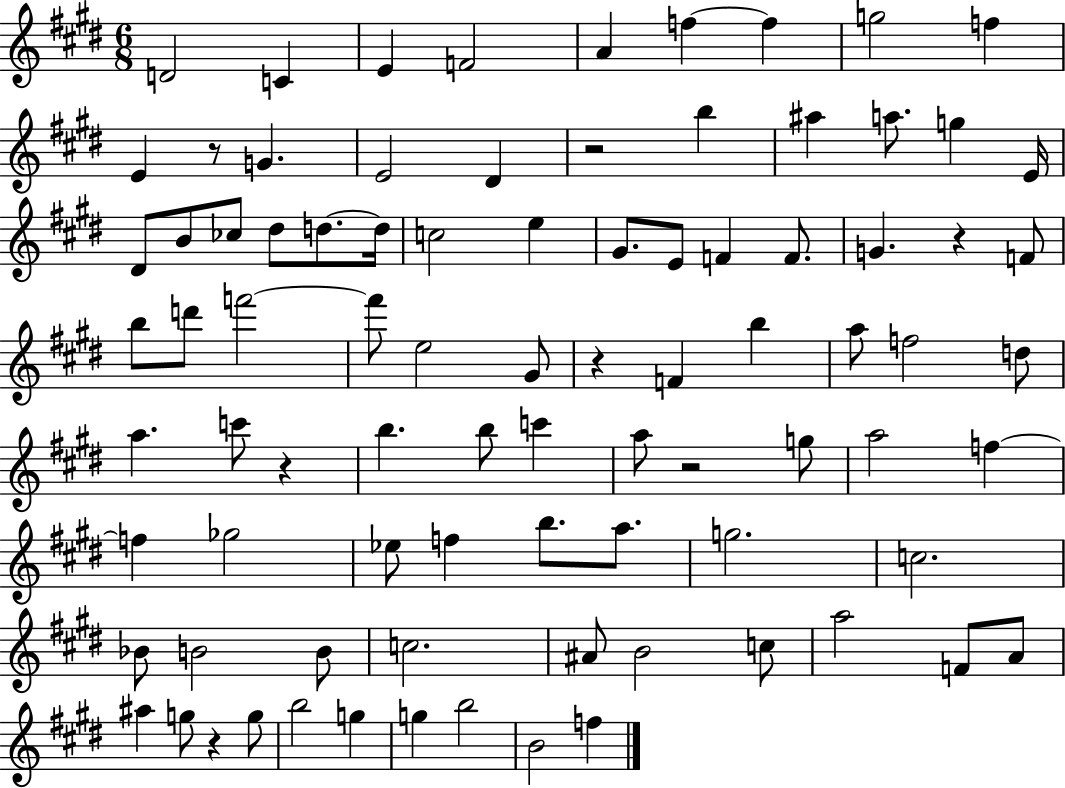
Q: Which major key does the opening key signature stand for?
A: E major